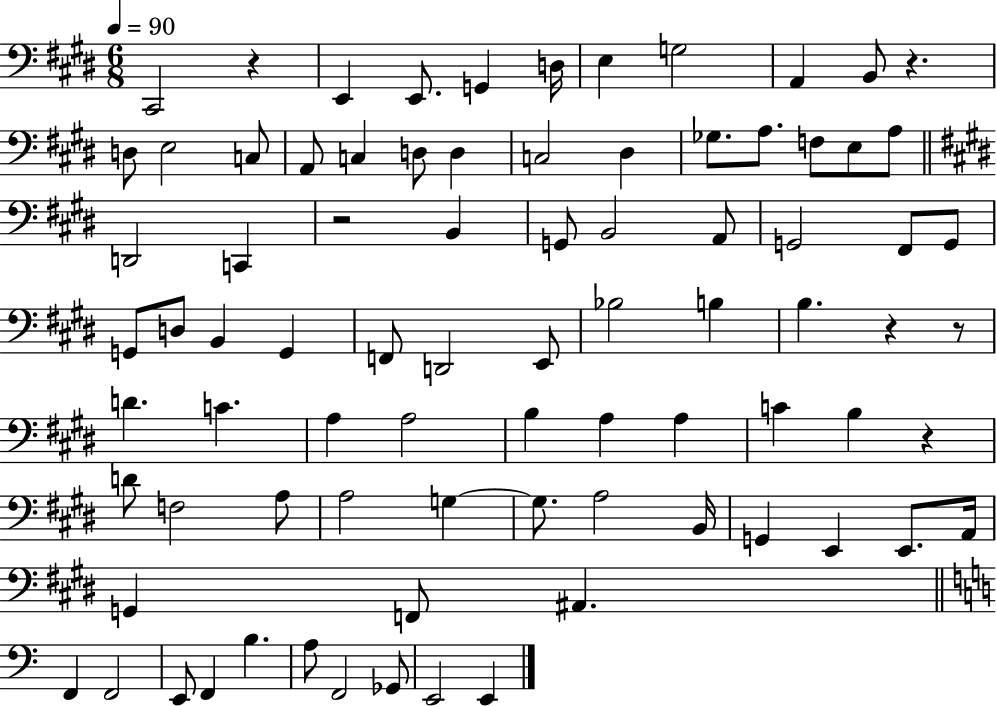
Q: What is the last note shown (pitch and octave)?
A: E2